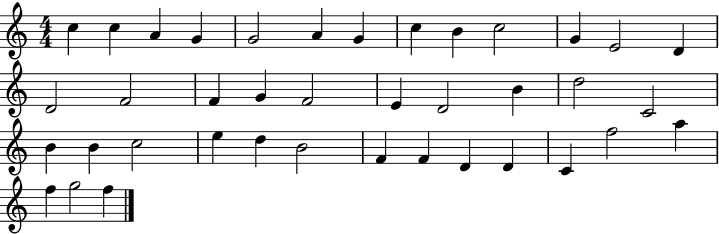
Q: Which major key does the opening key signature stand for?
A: C major